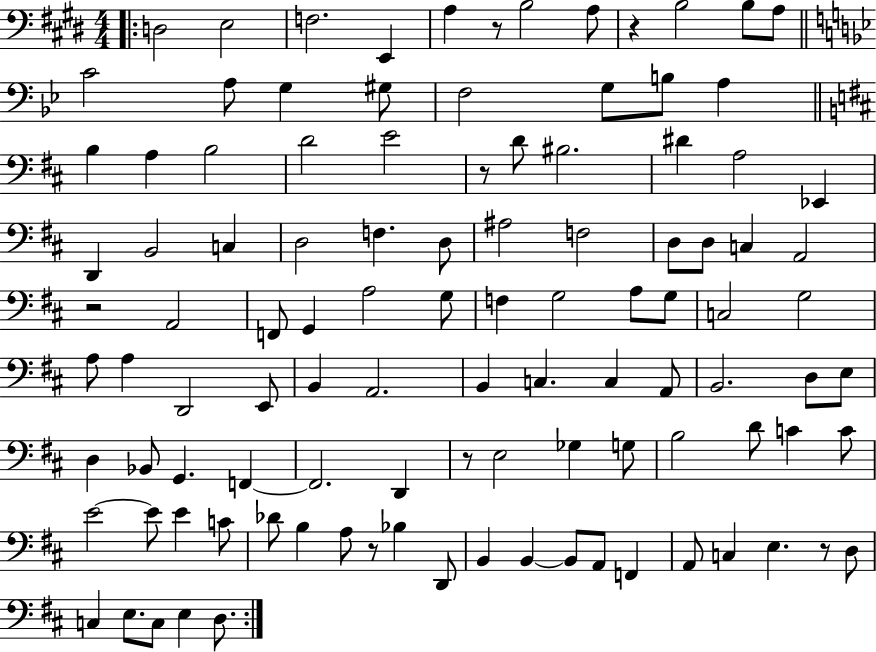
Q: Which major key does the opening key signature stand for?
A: E major